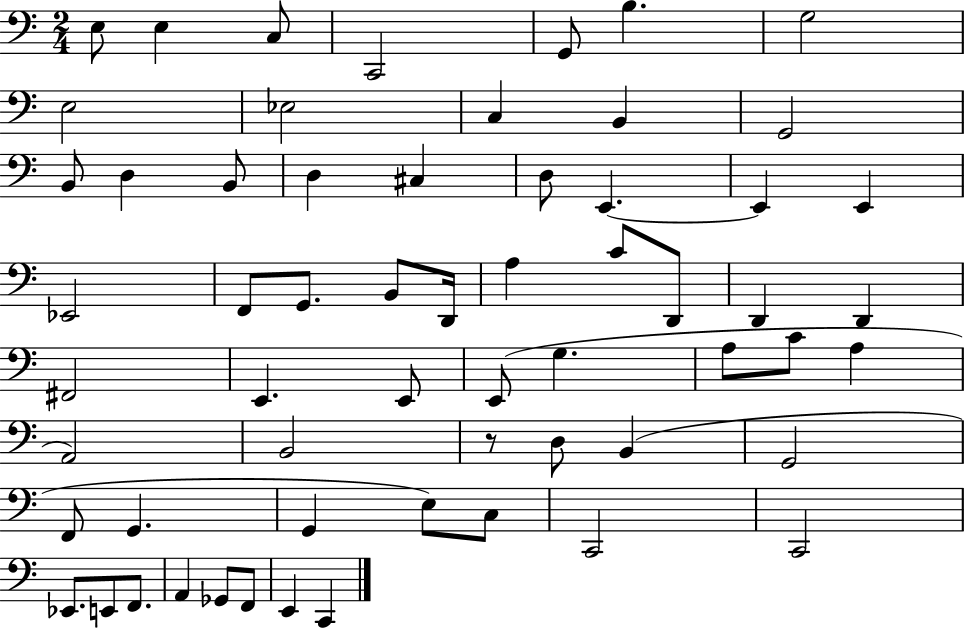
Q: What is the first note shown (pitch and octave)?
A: E3